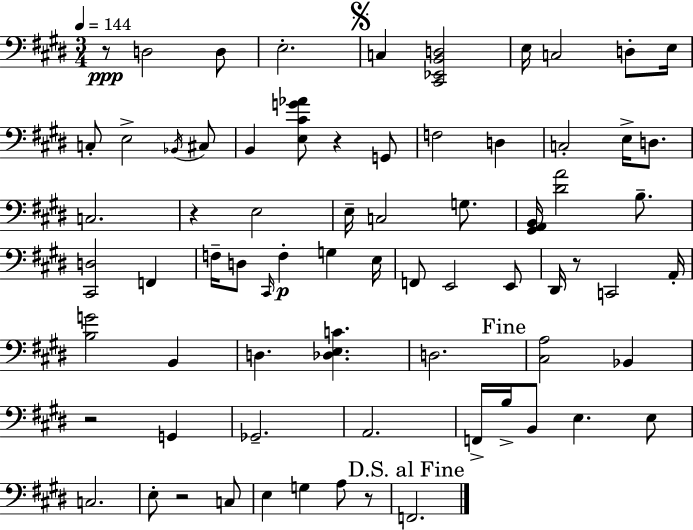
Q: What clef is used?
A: bass